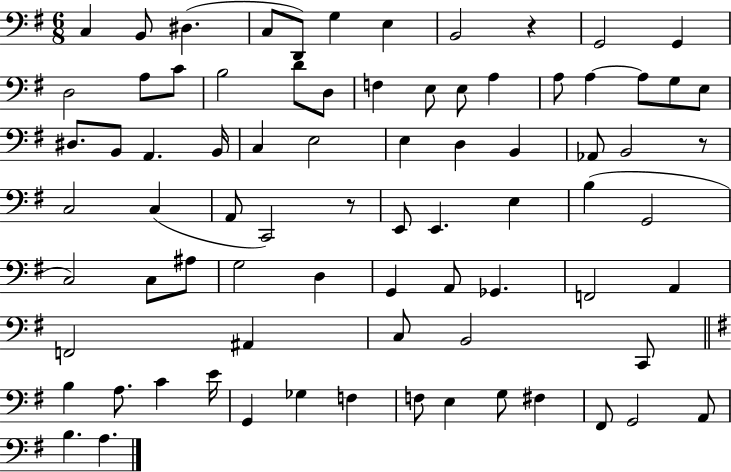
X:1
T:
M:6/8
L:1/8
K:G clef=bass
C,2 B,, (^D,3 | C, D,,) G,2 E,2 | B,,4 z2 | G,,4 G,,2 |
D,4 A, C | B,4 D D, | =F,2 E, E, A,2 | A, A,2- A, G, E, |
^D,3/2 B,, A,,3 B,,/2 | C,2 E,4 | E,2 D,2 B,,2 | _A,, B,,4 z |
C,4 (C,2 | A,, C,,4) z | E,, E,,3 E,2 | (B,2 G,,4 |
C,4) C, ^A, | G,4 D,2 | G,,2 A,, _G,,3 | =F,,4 A,,2 |
=F,,4 ^A,,2 | C, B,,4 C,, ||
K:G clef=bass
B,2 A,3/2 C2 E/2 | G,,2 _G,2 =F,2 | =F, E,2 G, ^F,2 | F,, G,,4 A,, |
B,3 A,3 |]